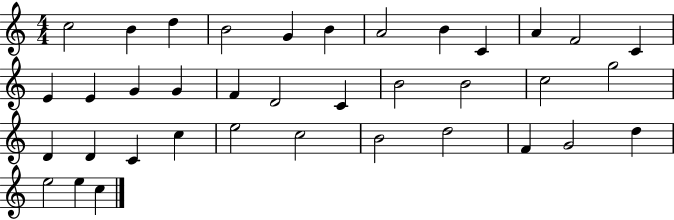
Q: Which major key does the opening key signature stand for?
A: C major